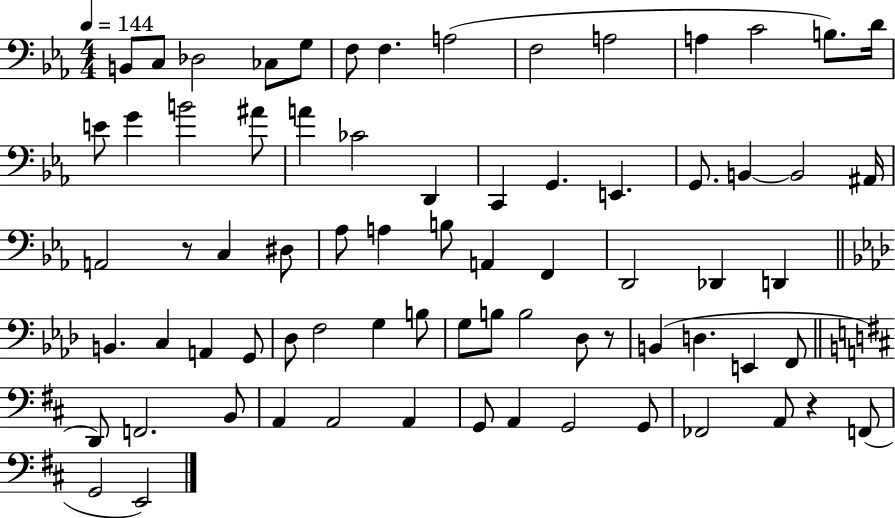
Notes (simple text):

B2/e C3/e Db3/h Cb3/e G3/e F3/e F3/q. A3/h F3/h A3/h A3/q C4/h B3/e. D4/s E4/e G4/q B4/h A#4/e A4/q Cb4/h D2/q C2/q G2/q. E2/q. G2/e. B2/q B2/h A#2/s A2/h R/e C3/q D#3/e Ab3/e A3/q B3/e A2/q F2/q D2/h Db2/q D2/q B2/q. C3/q A2/q G2/e Db3/e F3/h G3/q B3/e G3/e B3/e B3/h Db3/e R/e B2/q D3/q. E2/q F2/e D2/e F2/h. B2/e A2/q A2/h A2/q G2/e A2/q G2/h G2/e Fb2/h A2/e R/q F2/e G2/h E2/h